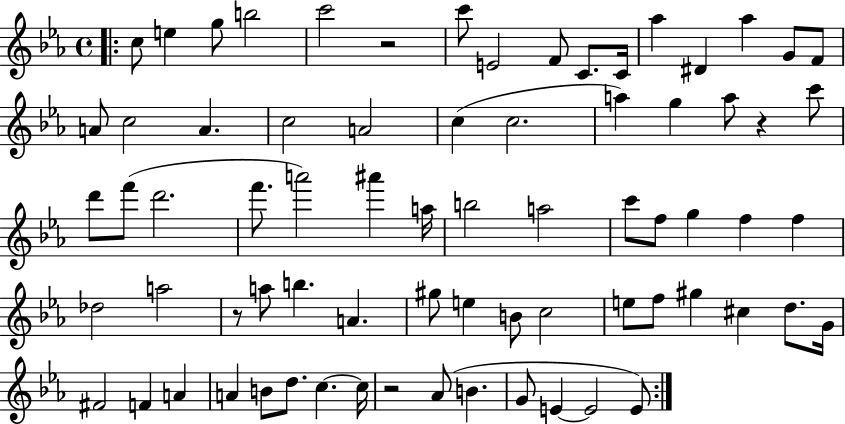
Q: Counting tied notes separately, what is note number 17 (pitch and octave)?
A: C5